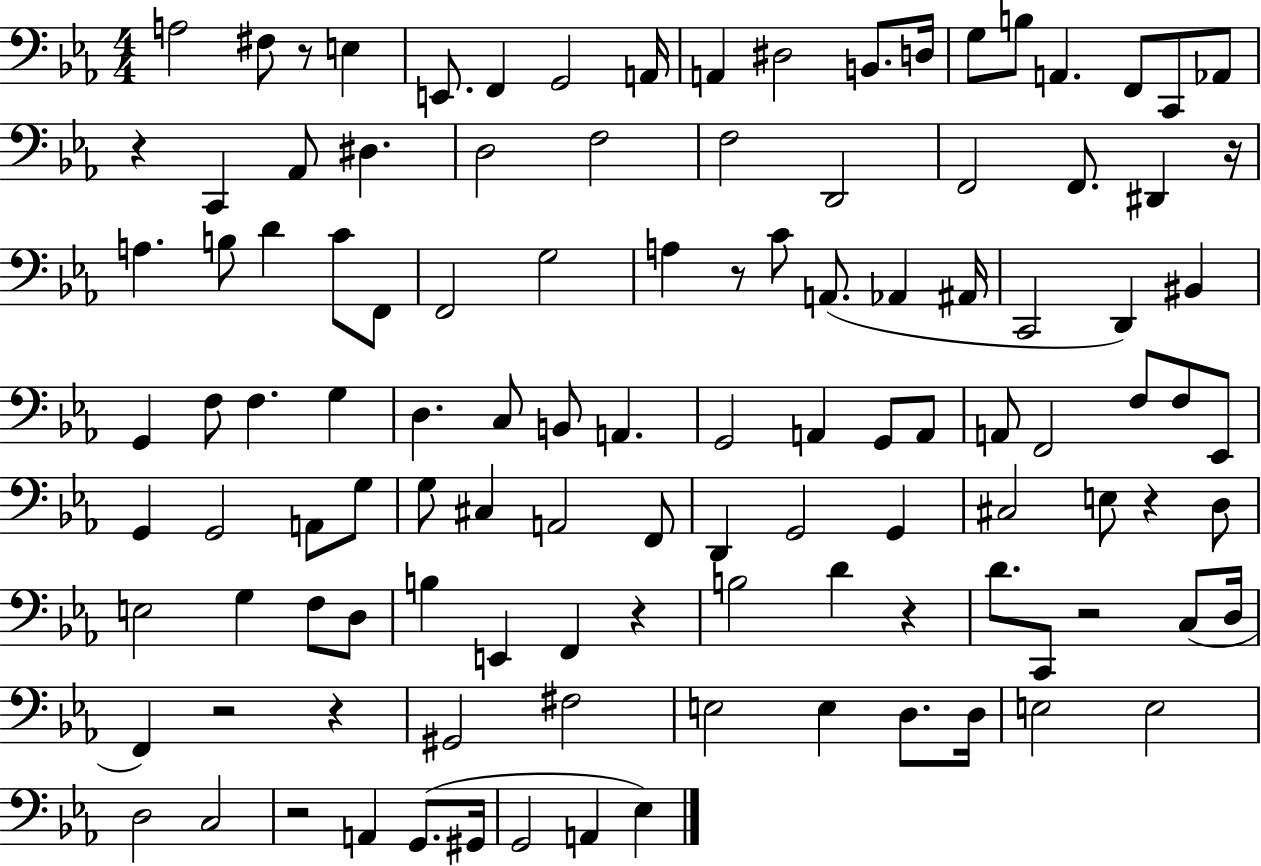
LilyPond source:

{
  \clef bass
  \numericTimeSignature
  \time 4/4
  \key ees \major
  a2 fis8 r8 e4 | e,8. f,4 g,2 a,16 | a,4 dis2 b,8. d16 | g8 b8 a,4. f,8 c,8 aes,8 | \break r4 c,4 aes,8 dis4. | d2 f2 | f2 d,2 | f,2 f,8. dis,4 r16 | \break a4. b8 d'4 c'8 f,8 | f,2 g2 | a4 r8 c'8 a,8.( aes,4 ais,16 | c,2 d,4) bis,4 | \break g,4 f8 f4. g4 | d4. c8 b,8 a,4. | g,2 a,4 g,8 a,8 | a,8 f,2 f8 f8 ees,8 | \break g,4 g,2 a,8 g8 | g8 cis4 a,2 f,8 | d,4 g,2 g,4 | cis2 e8 r4 d8 | \break e2 g4 f8 d8 | b4 e,4 f,4 r4 | b2 d'4 r4 | d'8. c,8 r2 c8( d16 | \break f,4) r2 r4 | gis,2 fis2 | e2 e4 d8. d16 | e2 e2 | \break d2 c2 | r2 a,4 g,8.( gis,16 | g,2 a,4 ees4) | \bar "|."
}